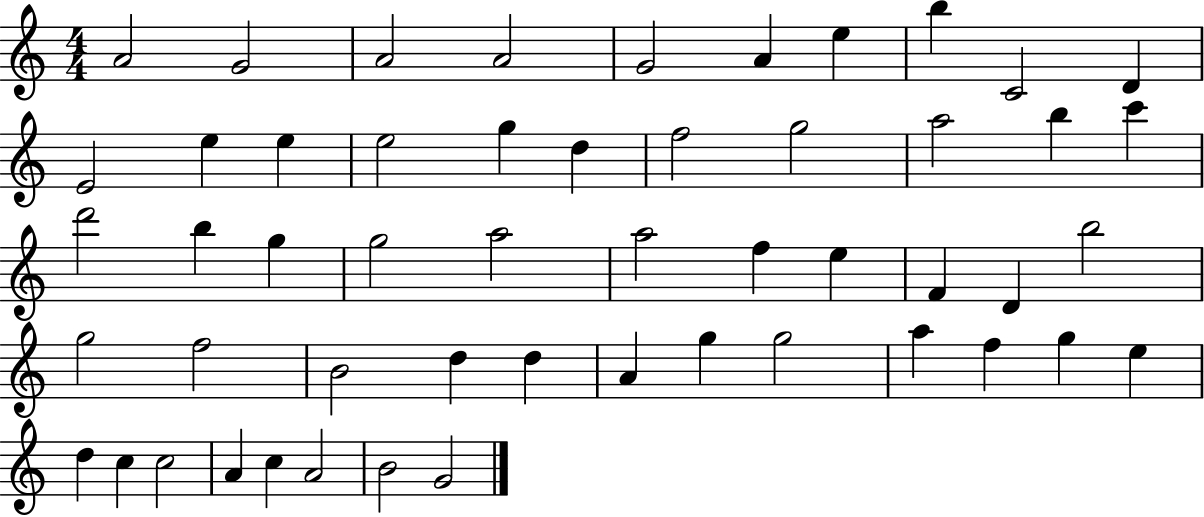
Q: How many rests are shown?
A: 0